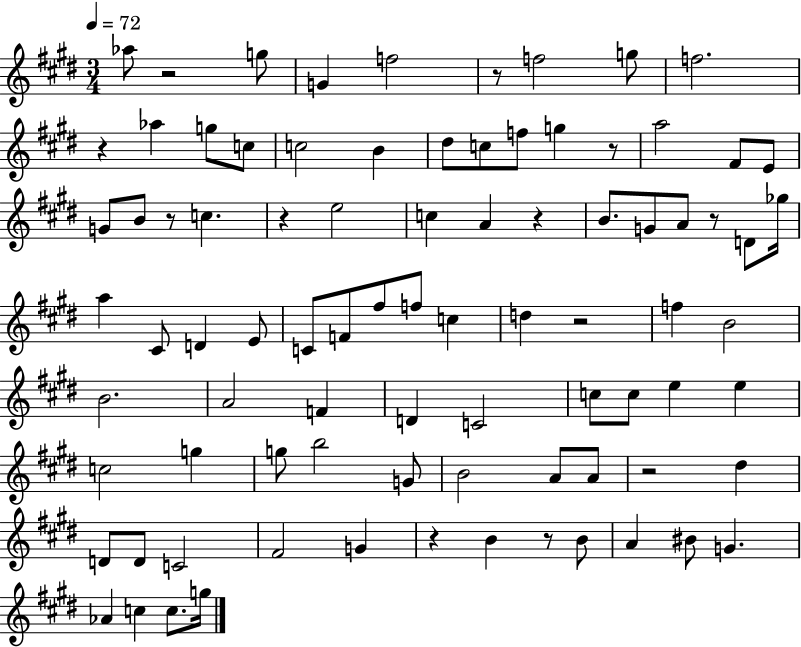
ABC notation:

X:1
T:
M:3/4
L:1/8
Q:1/4=72
K:E
_a z4 =g | =G2 =f4 | z =f4 =g | =f6 |
z2 _a2 =g =c | =c4 B2 | d =c =f =g2 z | a4 F E |
=G B z =c3 | z2 e4 | =c2 A2 z2 | B3/2 =G A z =D _g/2 |
a2 C =D2 E | =C =F ^f =f =c2 | =d2 z4 | =f2 B4 |
B6 | A4 =F2 | =D2 =C4 | =c =c e2 e2 |
=c4 =g2 | =g b4 =G | B4 A A | z4 d2 |
=D =D =C4 | F4 =G2 | z2 B2 z B | A2 ^B =G3 |
_A2 =c2 =c3/2 =g/2 |]